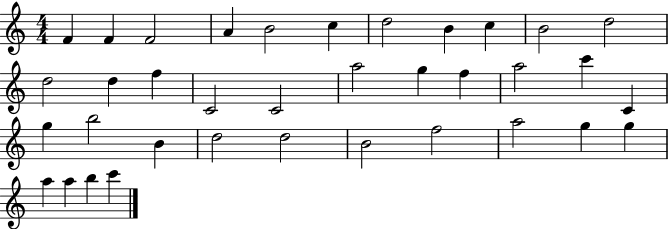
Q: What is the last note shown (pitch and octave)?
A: C6